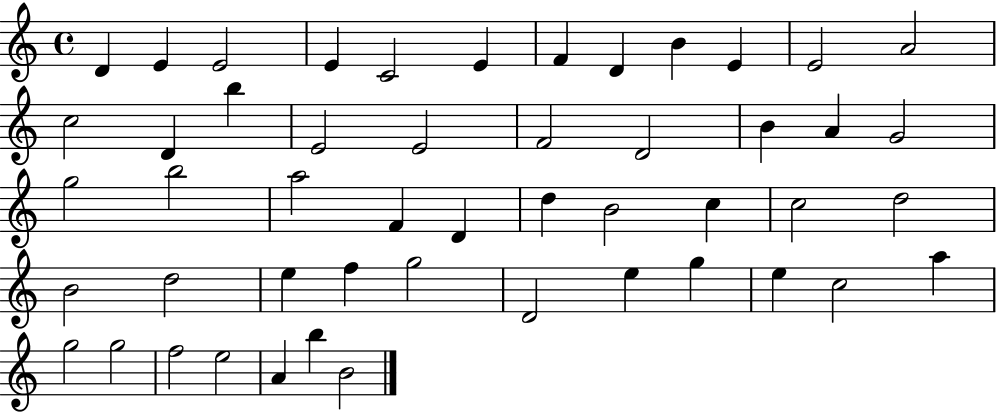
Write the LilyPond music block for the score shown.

{
  \clef treble
  \time 4/4
  \defaultTimeSignature
  \key c \major
  d'4 e'4 e'2 | e'4 c'2 e'4 | f'4 d'4 b'4 e'4 | e'2 a'2 | \break c''2 d'4 b''4 | e'2 e'2 | f'2 d'2 | b'4 a'4 g'2 | \break g''2 b''2 | a''2 f'4 d'4 | d''4 b'2 c''4 | c''2 d''2 | \break b'2 d''2 | e''4 f''4 g''2 | d'2 e''4 g''4 | e''4 c''2 a''4 | \break g''2 g''2 | f''2 e''2 | a'4 b''4 b'2 | \bar "|."
}